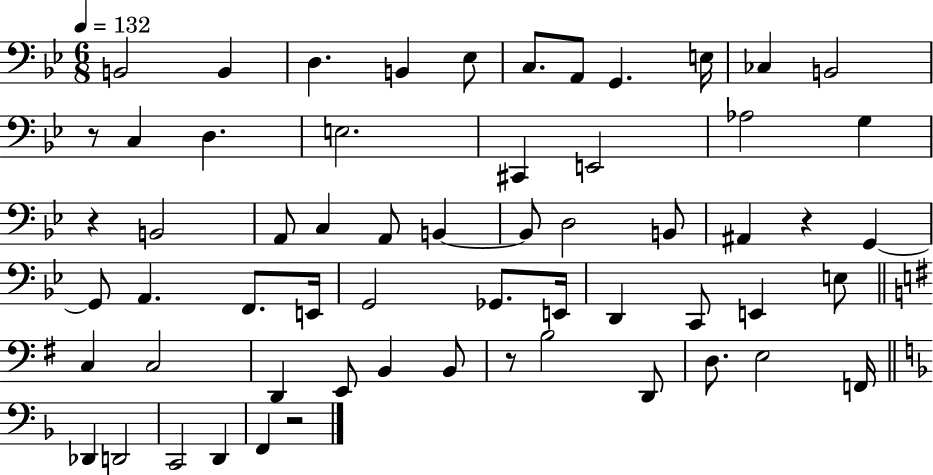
{
  \clef bass
  \numericTimeSignature
  \time 6/8
  \key bes \major
  \tempo 4 = 132
  b,2 b,4 | d4. b,4 ees8 | c8. a,8 g,4. e16 | ces4 b,2 | \break r8 c4 d4. | e2. | cis,4 e,2 | aes2 g4 | \break r4 b,2 | a,8 c4 a,8 b,4~ | b,8 d2 b,8 | ais,4 r4 g,4~ | \break g,8 a,4. f,8. e,16 | g,2 ges,8. e,16 | d,4 c,8 e,4 e8 | \bar "||" \break \key g \major c4 c2 | d,4 e,8 b,4 b,8 | r8 b2 d,8 | d8. e2 f,16 | \break \bar "||" \break \key f \major des,4 d,2 | c,2 d,4 | f,4 r2 | \bar "|."
}